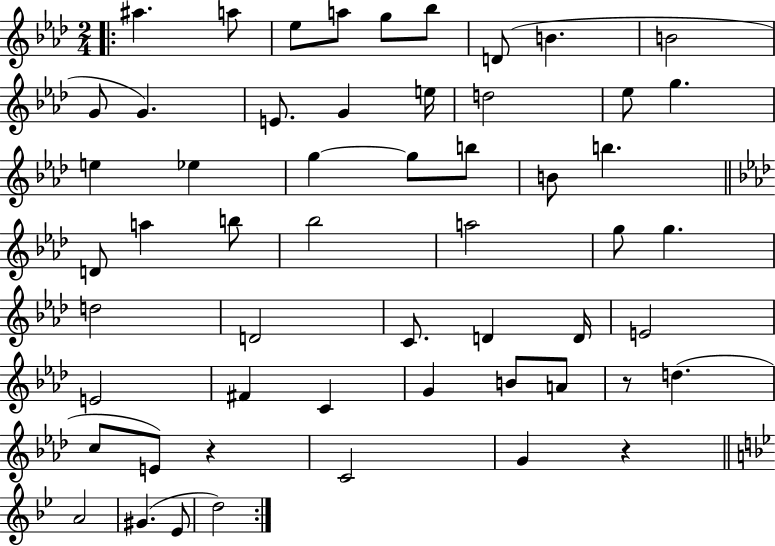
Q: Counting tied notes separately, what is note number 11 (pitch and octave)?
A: G4